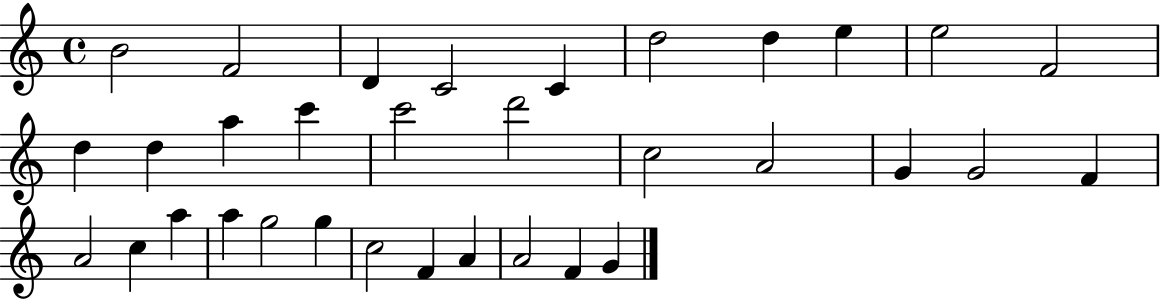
X:1
T:
M:C
L:1/8
K:C
B4 F4 | D2 C4 C2 | d4 d2 e2 | e4 F4 |
d2 d2 a2 c'2 | c'4 d'4 | c4 A4 | G2 G4 F2 |
A4 c2 a2 | a2 g4 g2 | c4 F2 A2 | A4 F2 G2 |]